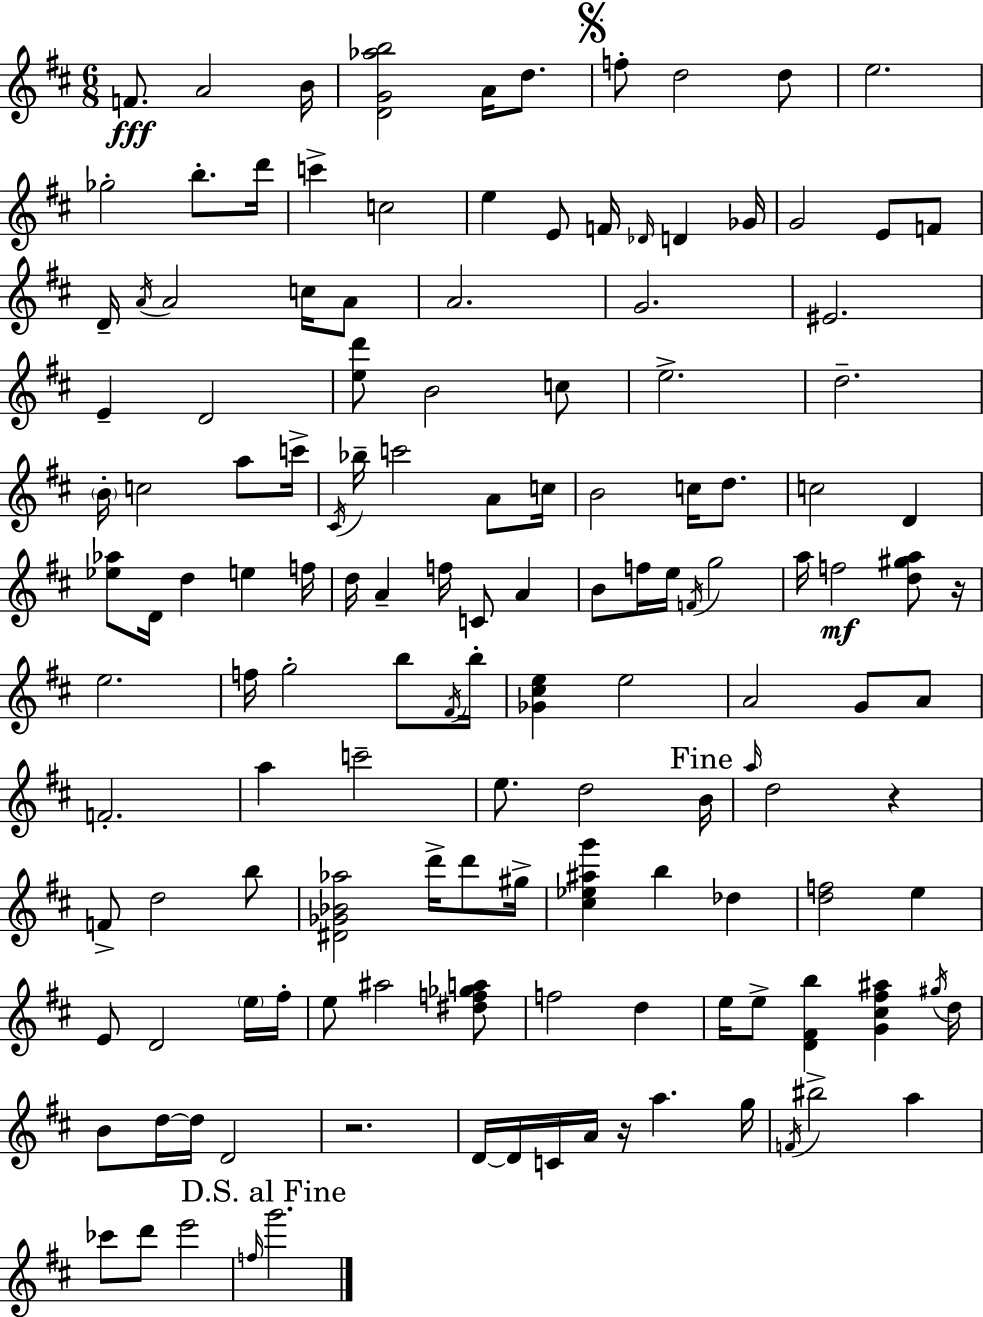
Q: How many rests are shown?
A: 4